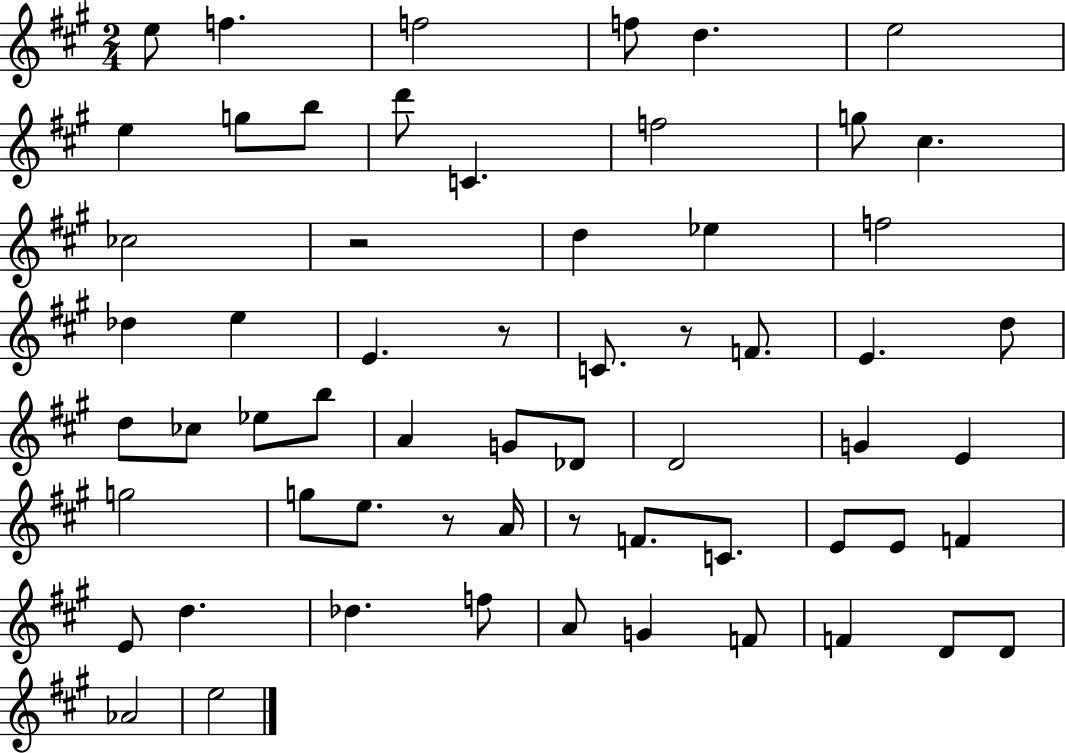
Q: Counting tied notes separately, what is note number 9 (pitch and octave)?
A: B5